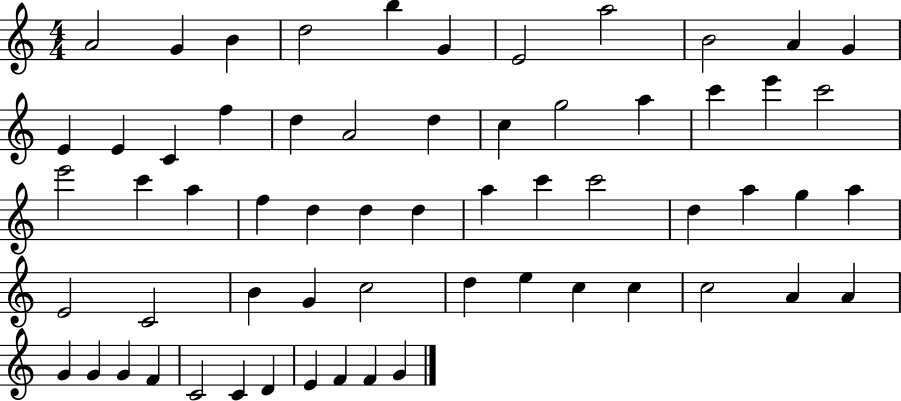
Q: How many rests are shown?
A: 0